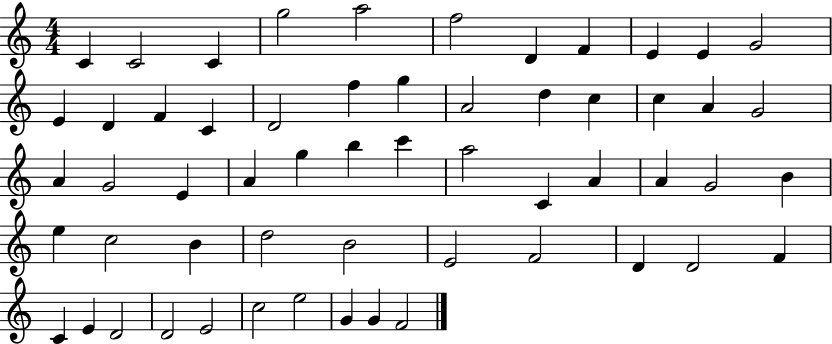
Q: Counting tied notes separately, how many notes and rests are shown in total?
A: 57